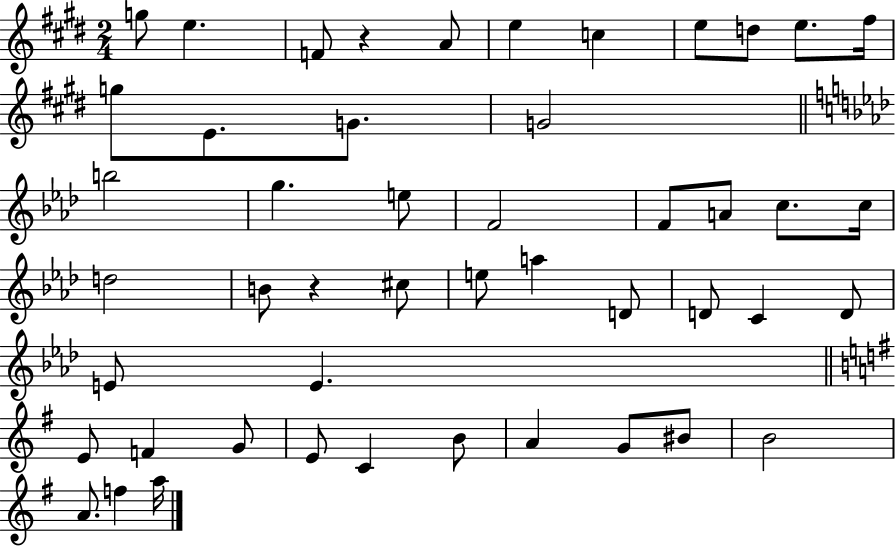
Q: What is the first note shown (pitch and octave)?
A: G5